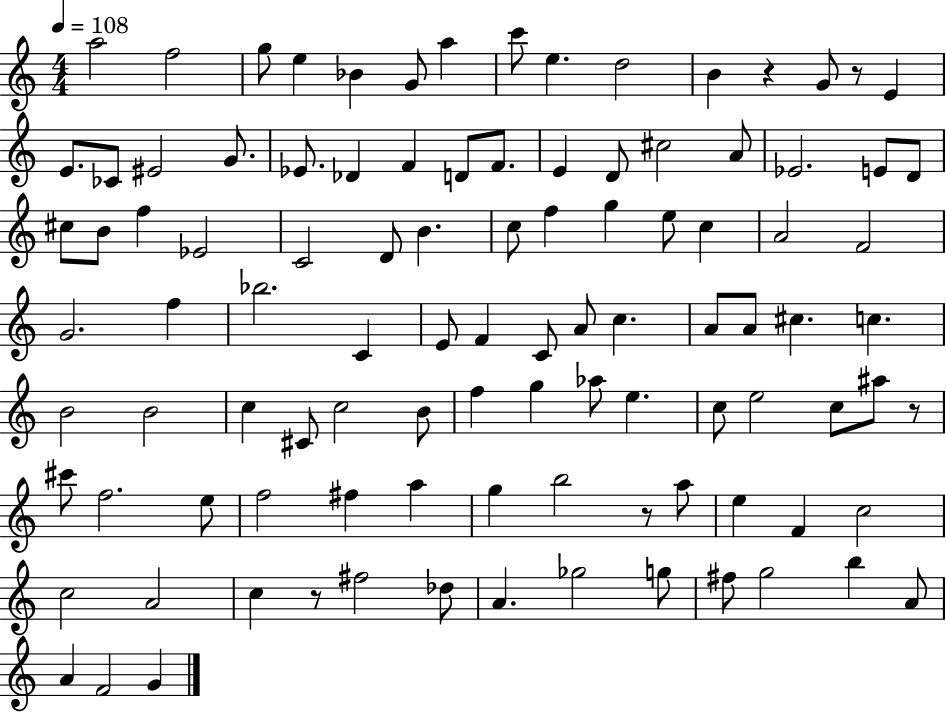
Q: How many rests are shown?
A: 5